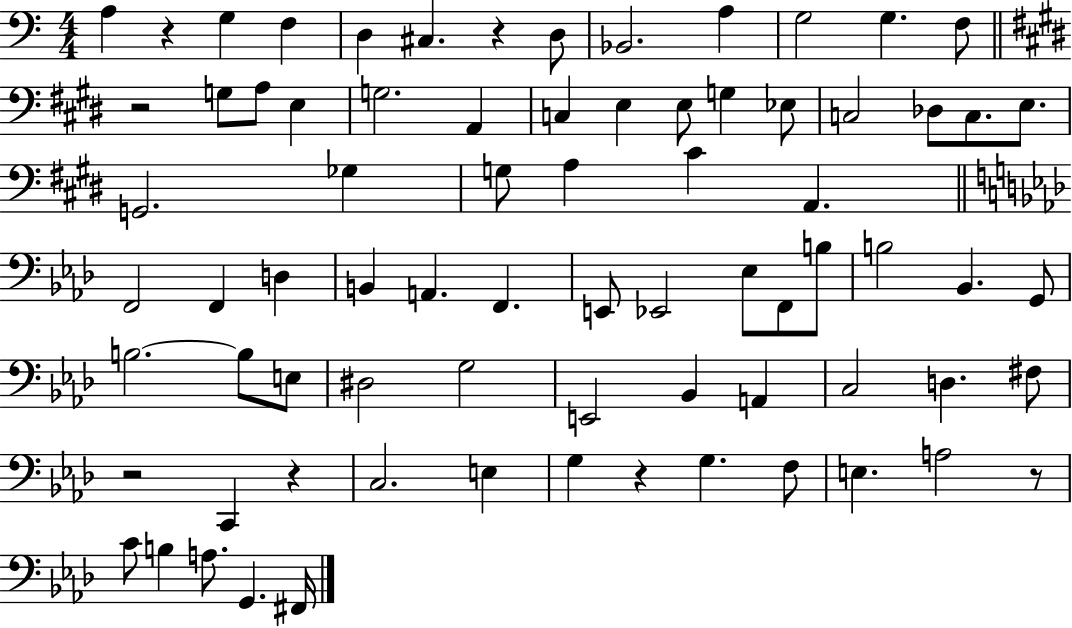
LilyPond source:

{
  \clef bass
  \numericTimeSignature
  \time 4/4
  \key c \major
  a4 r4 g4 f4 | d4 cis4. r4 d8 | bes,2. a4 | g2 g4. f8 | \break \bar "||" \break \key e \major r2 g8 a8 e4 | g2. a,4 | c4 e4 e8 g4 ees8 | c2 des8 c8. e8. | \break g,2. ges4 | g8 a4 cis'4 a,4. | \bar "||" \break \key aes \major f,2 f,4 d4 | b,4 a,4. f,4. | e,8 ees,2 ees8 f,8 b8 | b2 bes,4. g,8 | \break b2.~ b8 e8 | dis2 g2 | e,2 bes,4 a,4 | c2 d4. fis8 | \break r2 c,4 r4 | c2. e4 | g4 r4 g4. f8 | e4. a2 r8 | \break c'8 b4 a8. g,4. fis,16 | \bar "|."
}